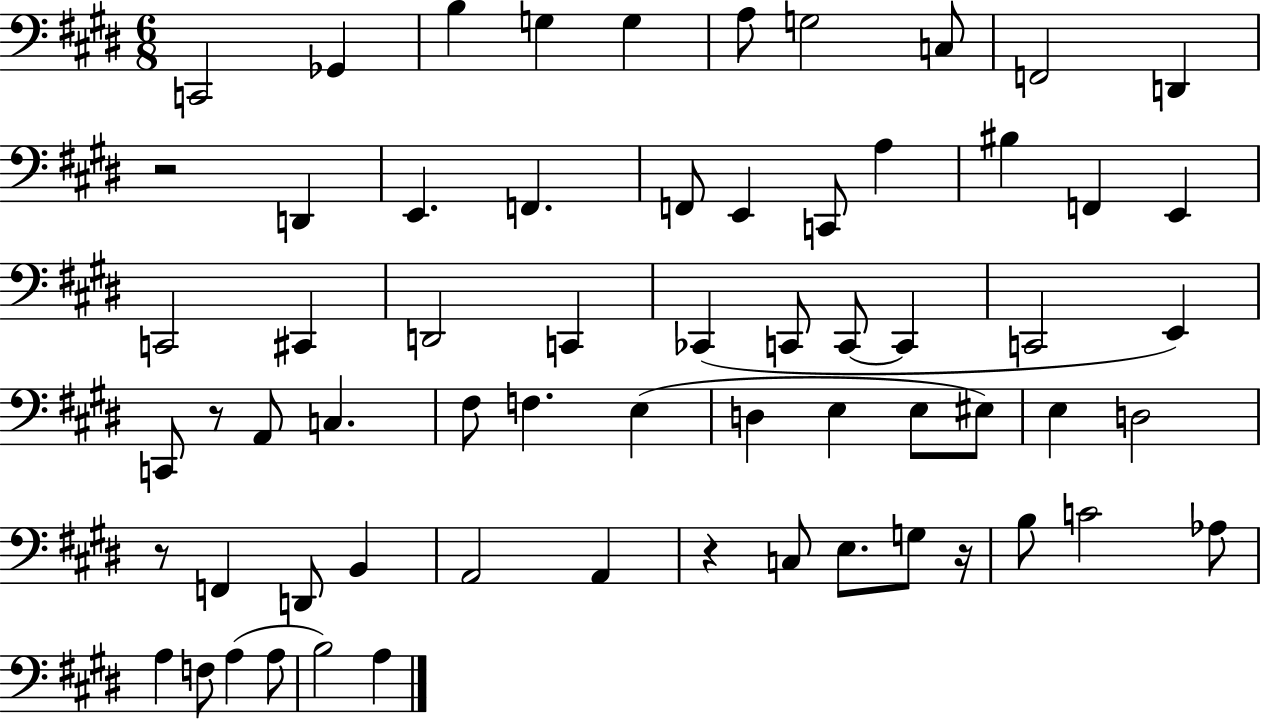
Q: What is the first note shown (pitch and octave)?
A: C2